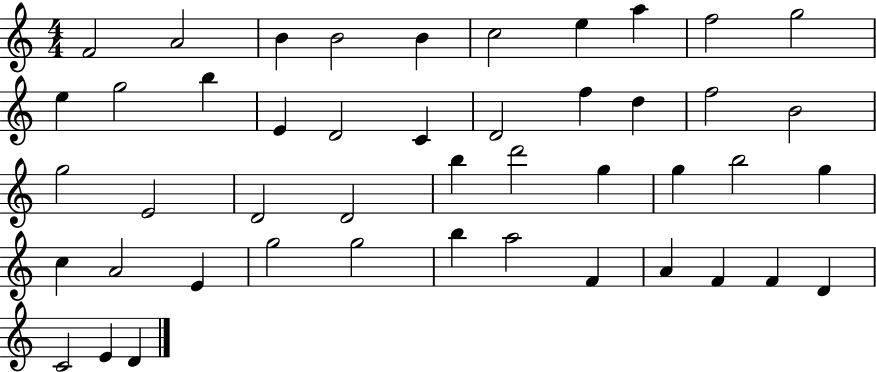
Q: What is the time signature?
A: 4/4